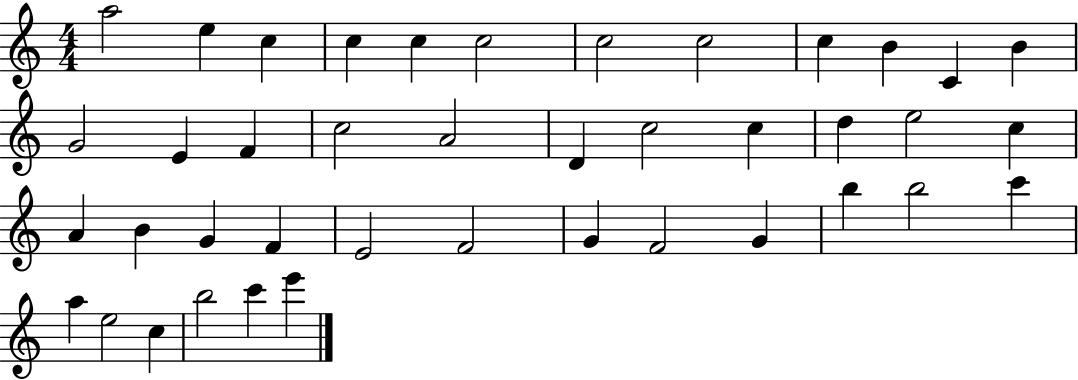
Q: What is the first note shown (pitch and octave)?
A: A5